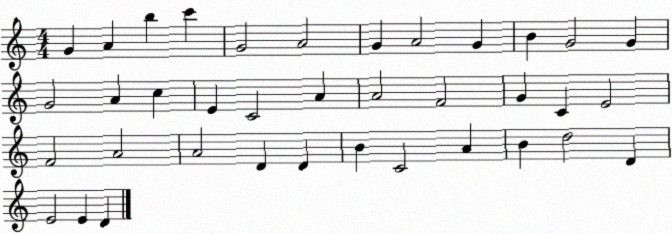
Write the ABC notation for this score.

X:1
T:
M:4/4
L:1/8
K:C
G2 A2 b2 c'2 | G4 A4 | G2 A4 G2 | B2 G4 G2 |
G4 A2 c2 | E2 C4 A2 | A4 F4 | G2 C2 E4 |
F4 A4 | A4 D2 D2 | B2 C4 A2 | B2 d4 D2 |
E4 E2 D2 |]